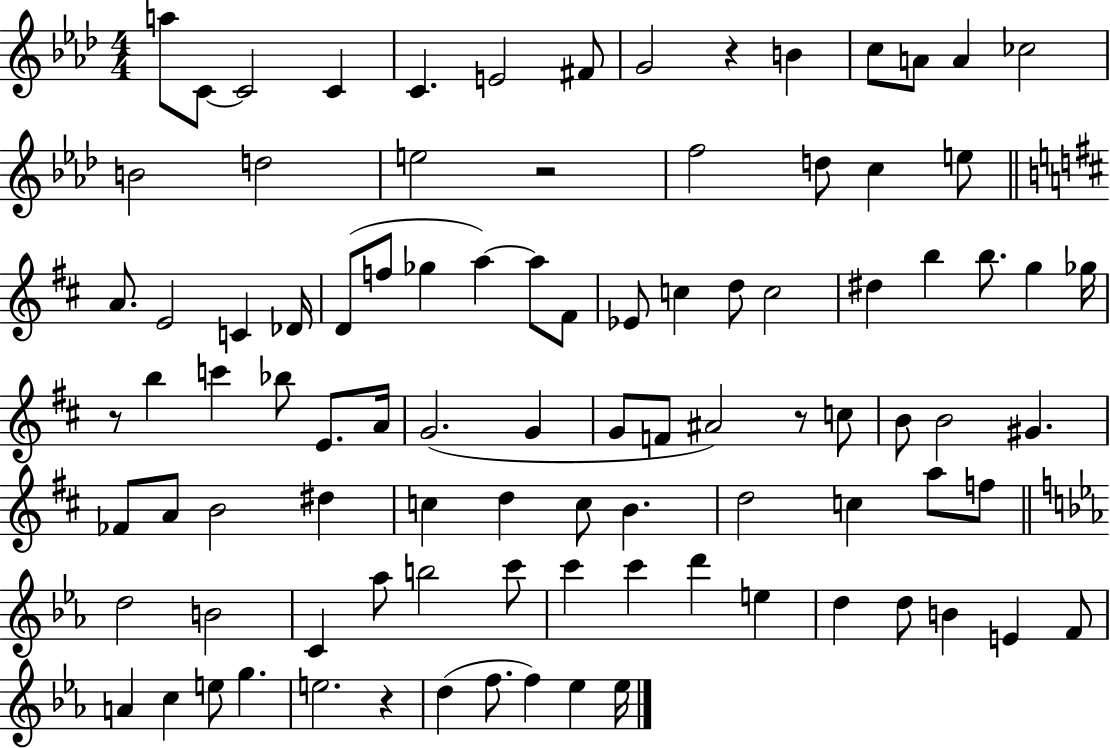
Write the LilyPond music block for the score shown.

{
  \clef treble
  \numericTimeSignature
  \time 4/4
  \key aes \major
  a''8 c'8~ c'2 c'4 | c'4. e'2 fis'8 | g'2 r4 b'4 | c''8 a'8 a'4 ces''2 | \break b'2 d''2 | e''2 r2 | f''2 d''8 c''4 e''8 | \bar "||" \break \key d \major a'8. e'2 c'4 des'16 | d'8( f''8 ges''4 a''4~) a''8 fis'8 | ees'8 c''4 d''8 c''2 | dis''4 b''4 b''8. g''4 ges''16 | \break r8 b''4 c'''4 bes''8 e'8. a'16 | g'2.( g'4 | g'8 f'8 ais'2) r8 c''8 | b'8 b'2 gis'4. | \break fes'8 a'8 b'2 dis''4 | c''4 d''4 c''8 b'4. | d''2 c''4 a''8 f''8 | \bar "||" \break \key c \minor d''2 b'2 | c'4 aes''8 b''2 c'''8 | c'''4 c'''4 d'''4 e''4 | d''4 d''8 b'4 e'4 f'8 | \break a'4 c''4 e''8 g''4. | e''2. r4 | d''4( f''8. f''4) ees''4 ees''16 | \bar "|."
}